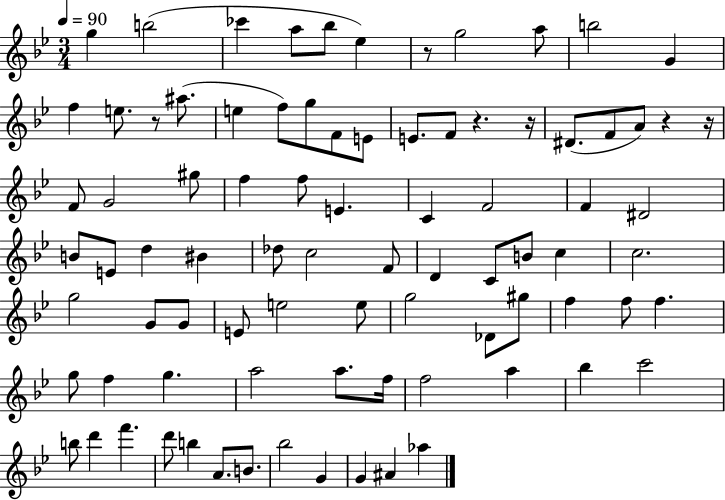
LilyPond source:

{
  \clef treble
  \numericTimeSignature
  \time 3/4
  \key bes \major
  \tempo 4 = 90
  g''4 b''2( | ces'''4 a''8 bes''8 ees''4) | r8 g''2 a''8 | b''2 g'4 | \break f''4 e''8. r8 ais''8.( | e''4 f''8) g''8 f'8 e'8 | e'8. f'8 r4. r16 | dis'8.( f'8 a'8) r4 r16 | \break f'8 g'2 gis''8 | f''4 f''8 e'4. | c'4 f'2 | f'4 dis'2 | \break b'8 e'8 d''4 bis'4 | des''8 c''2 f'8 | d'4 c'8 b'8 c''4 | c''2. | \break g''2 g'8 g'8 | e'8 e''2 e''8 | g''2 des'8 gis''8 | f''4 f''8 f''4. | \break g''8 f''4 g''4. | a''2 a''8. f''16 | f''2 a''4 | bes''4 c'''2 | \break b''8 d'''4 f'''4. | d'''8 b''4 a'8. b'8. | bes''2 g'4 | g'4 ais'4 aes''4 | \break \bar "|."
}